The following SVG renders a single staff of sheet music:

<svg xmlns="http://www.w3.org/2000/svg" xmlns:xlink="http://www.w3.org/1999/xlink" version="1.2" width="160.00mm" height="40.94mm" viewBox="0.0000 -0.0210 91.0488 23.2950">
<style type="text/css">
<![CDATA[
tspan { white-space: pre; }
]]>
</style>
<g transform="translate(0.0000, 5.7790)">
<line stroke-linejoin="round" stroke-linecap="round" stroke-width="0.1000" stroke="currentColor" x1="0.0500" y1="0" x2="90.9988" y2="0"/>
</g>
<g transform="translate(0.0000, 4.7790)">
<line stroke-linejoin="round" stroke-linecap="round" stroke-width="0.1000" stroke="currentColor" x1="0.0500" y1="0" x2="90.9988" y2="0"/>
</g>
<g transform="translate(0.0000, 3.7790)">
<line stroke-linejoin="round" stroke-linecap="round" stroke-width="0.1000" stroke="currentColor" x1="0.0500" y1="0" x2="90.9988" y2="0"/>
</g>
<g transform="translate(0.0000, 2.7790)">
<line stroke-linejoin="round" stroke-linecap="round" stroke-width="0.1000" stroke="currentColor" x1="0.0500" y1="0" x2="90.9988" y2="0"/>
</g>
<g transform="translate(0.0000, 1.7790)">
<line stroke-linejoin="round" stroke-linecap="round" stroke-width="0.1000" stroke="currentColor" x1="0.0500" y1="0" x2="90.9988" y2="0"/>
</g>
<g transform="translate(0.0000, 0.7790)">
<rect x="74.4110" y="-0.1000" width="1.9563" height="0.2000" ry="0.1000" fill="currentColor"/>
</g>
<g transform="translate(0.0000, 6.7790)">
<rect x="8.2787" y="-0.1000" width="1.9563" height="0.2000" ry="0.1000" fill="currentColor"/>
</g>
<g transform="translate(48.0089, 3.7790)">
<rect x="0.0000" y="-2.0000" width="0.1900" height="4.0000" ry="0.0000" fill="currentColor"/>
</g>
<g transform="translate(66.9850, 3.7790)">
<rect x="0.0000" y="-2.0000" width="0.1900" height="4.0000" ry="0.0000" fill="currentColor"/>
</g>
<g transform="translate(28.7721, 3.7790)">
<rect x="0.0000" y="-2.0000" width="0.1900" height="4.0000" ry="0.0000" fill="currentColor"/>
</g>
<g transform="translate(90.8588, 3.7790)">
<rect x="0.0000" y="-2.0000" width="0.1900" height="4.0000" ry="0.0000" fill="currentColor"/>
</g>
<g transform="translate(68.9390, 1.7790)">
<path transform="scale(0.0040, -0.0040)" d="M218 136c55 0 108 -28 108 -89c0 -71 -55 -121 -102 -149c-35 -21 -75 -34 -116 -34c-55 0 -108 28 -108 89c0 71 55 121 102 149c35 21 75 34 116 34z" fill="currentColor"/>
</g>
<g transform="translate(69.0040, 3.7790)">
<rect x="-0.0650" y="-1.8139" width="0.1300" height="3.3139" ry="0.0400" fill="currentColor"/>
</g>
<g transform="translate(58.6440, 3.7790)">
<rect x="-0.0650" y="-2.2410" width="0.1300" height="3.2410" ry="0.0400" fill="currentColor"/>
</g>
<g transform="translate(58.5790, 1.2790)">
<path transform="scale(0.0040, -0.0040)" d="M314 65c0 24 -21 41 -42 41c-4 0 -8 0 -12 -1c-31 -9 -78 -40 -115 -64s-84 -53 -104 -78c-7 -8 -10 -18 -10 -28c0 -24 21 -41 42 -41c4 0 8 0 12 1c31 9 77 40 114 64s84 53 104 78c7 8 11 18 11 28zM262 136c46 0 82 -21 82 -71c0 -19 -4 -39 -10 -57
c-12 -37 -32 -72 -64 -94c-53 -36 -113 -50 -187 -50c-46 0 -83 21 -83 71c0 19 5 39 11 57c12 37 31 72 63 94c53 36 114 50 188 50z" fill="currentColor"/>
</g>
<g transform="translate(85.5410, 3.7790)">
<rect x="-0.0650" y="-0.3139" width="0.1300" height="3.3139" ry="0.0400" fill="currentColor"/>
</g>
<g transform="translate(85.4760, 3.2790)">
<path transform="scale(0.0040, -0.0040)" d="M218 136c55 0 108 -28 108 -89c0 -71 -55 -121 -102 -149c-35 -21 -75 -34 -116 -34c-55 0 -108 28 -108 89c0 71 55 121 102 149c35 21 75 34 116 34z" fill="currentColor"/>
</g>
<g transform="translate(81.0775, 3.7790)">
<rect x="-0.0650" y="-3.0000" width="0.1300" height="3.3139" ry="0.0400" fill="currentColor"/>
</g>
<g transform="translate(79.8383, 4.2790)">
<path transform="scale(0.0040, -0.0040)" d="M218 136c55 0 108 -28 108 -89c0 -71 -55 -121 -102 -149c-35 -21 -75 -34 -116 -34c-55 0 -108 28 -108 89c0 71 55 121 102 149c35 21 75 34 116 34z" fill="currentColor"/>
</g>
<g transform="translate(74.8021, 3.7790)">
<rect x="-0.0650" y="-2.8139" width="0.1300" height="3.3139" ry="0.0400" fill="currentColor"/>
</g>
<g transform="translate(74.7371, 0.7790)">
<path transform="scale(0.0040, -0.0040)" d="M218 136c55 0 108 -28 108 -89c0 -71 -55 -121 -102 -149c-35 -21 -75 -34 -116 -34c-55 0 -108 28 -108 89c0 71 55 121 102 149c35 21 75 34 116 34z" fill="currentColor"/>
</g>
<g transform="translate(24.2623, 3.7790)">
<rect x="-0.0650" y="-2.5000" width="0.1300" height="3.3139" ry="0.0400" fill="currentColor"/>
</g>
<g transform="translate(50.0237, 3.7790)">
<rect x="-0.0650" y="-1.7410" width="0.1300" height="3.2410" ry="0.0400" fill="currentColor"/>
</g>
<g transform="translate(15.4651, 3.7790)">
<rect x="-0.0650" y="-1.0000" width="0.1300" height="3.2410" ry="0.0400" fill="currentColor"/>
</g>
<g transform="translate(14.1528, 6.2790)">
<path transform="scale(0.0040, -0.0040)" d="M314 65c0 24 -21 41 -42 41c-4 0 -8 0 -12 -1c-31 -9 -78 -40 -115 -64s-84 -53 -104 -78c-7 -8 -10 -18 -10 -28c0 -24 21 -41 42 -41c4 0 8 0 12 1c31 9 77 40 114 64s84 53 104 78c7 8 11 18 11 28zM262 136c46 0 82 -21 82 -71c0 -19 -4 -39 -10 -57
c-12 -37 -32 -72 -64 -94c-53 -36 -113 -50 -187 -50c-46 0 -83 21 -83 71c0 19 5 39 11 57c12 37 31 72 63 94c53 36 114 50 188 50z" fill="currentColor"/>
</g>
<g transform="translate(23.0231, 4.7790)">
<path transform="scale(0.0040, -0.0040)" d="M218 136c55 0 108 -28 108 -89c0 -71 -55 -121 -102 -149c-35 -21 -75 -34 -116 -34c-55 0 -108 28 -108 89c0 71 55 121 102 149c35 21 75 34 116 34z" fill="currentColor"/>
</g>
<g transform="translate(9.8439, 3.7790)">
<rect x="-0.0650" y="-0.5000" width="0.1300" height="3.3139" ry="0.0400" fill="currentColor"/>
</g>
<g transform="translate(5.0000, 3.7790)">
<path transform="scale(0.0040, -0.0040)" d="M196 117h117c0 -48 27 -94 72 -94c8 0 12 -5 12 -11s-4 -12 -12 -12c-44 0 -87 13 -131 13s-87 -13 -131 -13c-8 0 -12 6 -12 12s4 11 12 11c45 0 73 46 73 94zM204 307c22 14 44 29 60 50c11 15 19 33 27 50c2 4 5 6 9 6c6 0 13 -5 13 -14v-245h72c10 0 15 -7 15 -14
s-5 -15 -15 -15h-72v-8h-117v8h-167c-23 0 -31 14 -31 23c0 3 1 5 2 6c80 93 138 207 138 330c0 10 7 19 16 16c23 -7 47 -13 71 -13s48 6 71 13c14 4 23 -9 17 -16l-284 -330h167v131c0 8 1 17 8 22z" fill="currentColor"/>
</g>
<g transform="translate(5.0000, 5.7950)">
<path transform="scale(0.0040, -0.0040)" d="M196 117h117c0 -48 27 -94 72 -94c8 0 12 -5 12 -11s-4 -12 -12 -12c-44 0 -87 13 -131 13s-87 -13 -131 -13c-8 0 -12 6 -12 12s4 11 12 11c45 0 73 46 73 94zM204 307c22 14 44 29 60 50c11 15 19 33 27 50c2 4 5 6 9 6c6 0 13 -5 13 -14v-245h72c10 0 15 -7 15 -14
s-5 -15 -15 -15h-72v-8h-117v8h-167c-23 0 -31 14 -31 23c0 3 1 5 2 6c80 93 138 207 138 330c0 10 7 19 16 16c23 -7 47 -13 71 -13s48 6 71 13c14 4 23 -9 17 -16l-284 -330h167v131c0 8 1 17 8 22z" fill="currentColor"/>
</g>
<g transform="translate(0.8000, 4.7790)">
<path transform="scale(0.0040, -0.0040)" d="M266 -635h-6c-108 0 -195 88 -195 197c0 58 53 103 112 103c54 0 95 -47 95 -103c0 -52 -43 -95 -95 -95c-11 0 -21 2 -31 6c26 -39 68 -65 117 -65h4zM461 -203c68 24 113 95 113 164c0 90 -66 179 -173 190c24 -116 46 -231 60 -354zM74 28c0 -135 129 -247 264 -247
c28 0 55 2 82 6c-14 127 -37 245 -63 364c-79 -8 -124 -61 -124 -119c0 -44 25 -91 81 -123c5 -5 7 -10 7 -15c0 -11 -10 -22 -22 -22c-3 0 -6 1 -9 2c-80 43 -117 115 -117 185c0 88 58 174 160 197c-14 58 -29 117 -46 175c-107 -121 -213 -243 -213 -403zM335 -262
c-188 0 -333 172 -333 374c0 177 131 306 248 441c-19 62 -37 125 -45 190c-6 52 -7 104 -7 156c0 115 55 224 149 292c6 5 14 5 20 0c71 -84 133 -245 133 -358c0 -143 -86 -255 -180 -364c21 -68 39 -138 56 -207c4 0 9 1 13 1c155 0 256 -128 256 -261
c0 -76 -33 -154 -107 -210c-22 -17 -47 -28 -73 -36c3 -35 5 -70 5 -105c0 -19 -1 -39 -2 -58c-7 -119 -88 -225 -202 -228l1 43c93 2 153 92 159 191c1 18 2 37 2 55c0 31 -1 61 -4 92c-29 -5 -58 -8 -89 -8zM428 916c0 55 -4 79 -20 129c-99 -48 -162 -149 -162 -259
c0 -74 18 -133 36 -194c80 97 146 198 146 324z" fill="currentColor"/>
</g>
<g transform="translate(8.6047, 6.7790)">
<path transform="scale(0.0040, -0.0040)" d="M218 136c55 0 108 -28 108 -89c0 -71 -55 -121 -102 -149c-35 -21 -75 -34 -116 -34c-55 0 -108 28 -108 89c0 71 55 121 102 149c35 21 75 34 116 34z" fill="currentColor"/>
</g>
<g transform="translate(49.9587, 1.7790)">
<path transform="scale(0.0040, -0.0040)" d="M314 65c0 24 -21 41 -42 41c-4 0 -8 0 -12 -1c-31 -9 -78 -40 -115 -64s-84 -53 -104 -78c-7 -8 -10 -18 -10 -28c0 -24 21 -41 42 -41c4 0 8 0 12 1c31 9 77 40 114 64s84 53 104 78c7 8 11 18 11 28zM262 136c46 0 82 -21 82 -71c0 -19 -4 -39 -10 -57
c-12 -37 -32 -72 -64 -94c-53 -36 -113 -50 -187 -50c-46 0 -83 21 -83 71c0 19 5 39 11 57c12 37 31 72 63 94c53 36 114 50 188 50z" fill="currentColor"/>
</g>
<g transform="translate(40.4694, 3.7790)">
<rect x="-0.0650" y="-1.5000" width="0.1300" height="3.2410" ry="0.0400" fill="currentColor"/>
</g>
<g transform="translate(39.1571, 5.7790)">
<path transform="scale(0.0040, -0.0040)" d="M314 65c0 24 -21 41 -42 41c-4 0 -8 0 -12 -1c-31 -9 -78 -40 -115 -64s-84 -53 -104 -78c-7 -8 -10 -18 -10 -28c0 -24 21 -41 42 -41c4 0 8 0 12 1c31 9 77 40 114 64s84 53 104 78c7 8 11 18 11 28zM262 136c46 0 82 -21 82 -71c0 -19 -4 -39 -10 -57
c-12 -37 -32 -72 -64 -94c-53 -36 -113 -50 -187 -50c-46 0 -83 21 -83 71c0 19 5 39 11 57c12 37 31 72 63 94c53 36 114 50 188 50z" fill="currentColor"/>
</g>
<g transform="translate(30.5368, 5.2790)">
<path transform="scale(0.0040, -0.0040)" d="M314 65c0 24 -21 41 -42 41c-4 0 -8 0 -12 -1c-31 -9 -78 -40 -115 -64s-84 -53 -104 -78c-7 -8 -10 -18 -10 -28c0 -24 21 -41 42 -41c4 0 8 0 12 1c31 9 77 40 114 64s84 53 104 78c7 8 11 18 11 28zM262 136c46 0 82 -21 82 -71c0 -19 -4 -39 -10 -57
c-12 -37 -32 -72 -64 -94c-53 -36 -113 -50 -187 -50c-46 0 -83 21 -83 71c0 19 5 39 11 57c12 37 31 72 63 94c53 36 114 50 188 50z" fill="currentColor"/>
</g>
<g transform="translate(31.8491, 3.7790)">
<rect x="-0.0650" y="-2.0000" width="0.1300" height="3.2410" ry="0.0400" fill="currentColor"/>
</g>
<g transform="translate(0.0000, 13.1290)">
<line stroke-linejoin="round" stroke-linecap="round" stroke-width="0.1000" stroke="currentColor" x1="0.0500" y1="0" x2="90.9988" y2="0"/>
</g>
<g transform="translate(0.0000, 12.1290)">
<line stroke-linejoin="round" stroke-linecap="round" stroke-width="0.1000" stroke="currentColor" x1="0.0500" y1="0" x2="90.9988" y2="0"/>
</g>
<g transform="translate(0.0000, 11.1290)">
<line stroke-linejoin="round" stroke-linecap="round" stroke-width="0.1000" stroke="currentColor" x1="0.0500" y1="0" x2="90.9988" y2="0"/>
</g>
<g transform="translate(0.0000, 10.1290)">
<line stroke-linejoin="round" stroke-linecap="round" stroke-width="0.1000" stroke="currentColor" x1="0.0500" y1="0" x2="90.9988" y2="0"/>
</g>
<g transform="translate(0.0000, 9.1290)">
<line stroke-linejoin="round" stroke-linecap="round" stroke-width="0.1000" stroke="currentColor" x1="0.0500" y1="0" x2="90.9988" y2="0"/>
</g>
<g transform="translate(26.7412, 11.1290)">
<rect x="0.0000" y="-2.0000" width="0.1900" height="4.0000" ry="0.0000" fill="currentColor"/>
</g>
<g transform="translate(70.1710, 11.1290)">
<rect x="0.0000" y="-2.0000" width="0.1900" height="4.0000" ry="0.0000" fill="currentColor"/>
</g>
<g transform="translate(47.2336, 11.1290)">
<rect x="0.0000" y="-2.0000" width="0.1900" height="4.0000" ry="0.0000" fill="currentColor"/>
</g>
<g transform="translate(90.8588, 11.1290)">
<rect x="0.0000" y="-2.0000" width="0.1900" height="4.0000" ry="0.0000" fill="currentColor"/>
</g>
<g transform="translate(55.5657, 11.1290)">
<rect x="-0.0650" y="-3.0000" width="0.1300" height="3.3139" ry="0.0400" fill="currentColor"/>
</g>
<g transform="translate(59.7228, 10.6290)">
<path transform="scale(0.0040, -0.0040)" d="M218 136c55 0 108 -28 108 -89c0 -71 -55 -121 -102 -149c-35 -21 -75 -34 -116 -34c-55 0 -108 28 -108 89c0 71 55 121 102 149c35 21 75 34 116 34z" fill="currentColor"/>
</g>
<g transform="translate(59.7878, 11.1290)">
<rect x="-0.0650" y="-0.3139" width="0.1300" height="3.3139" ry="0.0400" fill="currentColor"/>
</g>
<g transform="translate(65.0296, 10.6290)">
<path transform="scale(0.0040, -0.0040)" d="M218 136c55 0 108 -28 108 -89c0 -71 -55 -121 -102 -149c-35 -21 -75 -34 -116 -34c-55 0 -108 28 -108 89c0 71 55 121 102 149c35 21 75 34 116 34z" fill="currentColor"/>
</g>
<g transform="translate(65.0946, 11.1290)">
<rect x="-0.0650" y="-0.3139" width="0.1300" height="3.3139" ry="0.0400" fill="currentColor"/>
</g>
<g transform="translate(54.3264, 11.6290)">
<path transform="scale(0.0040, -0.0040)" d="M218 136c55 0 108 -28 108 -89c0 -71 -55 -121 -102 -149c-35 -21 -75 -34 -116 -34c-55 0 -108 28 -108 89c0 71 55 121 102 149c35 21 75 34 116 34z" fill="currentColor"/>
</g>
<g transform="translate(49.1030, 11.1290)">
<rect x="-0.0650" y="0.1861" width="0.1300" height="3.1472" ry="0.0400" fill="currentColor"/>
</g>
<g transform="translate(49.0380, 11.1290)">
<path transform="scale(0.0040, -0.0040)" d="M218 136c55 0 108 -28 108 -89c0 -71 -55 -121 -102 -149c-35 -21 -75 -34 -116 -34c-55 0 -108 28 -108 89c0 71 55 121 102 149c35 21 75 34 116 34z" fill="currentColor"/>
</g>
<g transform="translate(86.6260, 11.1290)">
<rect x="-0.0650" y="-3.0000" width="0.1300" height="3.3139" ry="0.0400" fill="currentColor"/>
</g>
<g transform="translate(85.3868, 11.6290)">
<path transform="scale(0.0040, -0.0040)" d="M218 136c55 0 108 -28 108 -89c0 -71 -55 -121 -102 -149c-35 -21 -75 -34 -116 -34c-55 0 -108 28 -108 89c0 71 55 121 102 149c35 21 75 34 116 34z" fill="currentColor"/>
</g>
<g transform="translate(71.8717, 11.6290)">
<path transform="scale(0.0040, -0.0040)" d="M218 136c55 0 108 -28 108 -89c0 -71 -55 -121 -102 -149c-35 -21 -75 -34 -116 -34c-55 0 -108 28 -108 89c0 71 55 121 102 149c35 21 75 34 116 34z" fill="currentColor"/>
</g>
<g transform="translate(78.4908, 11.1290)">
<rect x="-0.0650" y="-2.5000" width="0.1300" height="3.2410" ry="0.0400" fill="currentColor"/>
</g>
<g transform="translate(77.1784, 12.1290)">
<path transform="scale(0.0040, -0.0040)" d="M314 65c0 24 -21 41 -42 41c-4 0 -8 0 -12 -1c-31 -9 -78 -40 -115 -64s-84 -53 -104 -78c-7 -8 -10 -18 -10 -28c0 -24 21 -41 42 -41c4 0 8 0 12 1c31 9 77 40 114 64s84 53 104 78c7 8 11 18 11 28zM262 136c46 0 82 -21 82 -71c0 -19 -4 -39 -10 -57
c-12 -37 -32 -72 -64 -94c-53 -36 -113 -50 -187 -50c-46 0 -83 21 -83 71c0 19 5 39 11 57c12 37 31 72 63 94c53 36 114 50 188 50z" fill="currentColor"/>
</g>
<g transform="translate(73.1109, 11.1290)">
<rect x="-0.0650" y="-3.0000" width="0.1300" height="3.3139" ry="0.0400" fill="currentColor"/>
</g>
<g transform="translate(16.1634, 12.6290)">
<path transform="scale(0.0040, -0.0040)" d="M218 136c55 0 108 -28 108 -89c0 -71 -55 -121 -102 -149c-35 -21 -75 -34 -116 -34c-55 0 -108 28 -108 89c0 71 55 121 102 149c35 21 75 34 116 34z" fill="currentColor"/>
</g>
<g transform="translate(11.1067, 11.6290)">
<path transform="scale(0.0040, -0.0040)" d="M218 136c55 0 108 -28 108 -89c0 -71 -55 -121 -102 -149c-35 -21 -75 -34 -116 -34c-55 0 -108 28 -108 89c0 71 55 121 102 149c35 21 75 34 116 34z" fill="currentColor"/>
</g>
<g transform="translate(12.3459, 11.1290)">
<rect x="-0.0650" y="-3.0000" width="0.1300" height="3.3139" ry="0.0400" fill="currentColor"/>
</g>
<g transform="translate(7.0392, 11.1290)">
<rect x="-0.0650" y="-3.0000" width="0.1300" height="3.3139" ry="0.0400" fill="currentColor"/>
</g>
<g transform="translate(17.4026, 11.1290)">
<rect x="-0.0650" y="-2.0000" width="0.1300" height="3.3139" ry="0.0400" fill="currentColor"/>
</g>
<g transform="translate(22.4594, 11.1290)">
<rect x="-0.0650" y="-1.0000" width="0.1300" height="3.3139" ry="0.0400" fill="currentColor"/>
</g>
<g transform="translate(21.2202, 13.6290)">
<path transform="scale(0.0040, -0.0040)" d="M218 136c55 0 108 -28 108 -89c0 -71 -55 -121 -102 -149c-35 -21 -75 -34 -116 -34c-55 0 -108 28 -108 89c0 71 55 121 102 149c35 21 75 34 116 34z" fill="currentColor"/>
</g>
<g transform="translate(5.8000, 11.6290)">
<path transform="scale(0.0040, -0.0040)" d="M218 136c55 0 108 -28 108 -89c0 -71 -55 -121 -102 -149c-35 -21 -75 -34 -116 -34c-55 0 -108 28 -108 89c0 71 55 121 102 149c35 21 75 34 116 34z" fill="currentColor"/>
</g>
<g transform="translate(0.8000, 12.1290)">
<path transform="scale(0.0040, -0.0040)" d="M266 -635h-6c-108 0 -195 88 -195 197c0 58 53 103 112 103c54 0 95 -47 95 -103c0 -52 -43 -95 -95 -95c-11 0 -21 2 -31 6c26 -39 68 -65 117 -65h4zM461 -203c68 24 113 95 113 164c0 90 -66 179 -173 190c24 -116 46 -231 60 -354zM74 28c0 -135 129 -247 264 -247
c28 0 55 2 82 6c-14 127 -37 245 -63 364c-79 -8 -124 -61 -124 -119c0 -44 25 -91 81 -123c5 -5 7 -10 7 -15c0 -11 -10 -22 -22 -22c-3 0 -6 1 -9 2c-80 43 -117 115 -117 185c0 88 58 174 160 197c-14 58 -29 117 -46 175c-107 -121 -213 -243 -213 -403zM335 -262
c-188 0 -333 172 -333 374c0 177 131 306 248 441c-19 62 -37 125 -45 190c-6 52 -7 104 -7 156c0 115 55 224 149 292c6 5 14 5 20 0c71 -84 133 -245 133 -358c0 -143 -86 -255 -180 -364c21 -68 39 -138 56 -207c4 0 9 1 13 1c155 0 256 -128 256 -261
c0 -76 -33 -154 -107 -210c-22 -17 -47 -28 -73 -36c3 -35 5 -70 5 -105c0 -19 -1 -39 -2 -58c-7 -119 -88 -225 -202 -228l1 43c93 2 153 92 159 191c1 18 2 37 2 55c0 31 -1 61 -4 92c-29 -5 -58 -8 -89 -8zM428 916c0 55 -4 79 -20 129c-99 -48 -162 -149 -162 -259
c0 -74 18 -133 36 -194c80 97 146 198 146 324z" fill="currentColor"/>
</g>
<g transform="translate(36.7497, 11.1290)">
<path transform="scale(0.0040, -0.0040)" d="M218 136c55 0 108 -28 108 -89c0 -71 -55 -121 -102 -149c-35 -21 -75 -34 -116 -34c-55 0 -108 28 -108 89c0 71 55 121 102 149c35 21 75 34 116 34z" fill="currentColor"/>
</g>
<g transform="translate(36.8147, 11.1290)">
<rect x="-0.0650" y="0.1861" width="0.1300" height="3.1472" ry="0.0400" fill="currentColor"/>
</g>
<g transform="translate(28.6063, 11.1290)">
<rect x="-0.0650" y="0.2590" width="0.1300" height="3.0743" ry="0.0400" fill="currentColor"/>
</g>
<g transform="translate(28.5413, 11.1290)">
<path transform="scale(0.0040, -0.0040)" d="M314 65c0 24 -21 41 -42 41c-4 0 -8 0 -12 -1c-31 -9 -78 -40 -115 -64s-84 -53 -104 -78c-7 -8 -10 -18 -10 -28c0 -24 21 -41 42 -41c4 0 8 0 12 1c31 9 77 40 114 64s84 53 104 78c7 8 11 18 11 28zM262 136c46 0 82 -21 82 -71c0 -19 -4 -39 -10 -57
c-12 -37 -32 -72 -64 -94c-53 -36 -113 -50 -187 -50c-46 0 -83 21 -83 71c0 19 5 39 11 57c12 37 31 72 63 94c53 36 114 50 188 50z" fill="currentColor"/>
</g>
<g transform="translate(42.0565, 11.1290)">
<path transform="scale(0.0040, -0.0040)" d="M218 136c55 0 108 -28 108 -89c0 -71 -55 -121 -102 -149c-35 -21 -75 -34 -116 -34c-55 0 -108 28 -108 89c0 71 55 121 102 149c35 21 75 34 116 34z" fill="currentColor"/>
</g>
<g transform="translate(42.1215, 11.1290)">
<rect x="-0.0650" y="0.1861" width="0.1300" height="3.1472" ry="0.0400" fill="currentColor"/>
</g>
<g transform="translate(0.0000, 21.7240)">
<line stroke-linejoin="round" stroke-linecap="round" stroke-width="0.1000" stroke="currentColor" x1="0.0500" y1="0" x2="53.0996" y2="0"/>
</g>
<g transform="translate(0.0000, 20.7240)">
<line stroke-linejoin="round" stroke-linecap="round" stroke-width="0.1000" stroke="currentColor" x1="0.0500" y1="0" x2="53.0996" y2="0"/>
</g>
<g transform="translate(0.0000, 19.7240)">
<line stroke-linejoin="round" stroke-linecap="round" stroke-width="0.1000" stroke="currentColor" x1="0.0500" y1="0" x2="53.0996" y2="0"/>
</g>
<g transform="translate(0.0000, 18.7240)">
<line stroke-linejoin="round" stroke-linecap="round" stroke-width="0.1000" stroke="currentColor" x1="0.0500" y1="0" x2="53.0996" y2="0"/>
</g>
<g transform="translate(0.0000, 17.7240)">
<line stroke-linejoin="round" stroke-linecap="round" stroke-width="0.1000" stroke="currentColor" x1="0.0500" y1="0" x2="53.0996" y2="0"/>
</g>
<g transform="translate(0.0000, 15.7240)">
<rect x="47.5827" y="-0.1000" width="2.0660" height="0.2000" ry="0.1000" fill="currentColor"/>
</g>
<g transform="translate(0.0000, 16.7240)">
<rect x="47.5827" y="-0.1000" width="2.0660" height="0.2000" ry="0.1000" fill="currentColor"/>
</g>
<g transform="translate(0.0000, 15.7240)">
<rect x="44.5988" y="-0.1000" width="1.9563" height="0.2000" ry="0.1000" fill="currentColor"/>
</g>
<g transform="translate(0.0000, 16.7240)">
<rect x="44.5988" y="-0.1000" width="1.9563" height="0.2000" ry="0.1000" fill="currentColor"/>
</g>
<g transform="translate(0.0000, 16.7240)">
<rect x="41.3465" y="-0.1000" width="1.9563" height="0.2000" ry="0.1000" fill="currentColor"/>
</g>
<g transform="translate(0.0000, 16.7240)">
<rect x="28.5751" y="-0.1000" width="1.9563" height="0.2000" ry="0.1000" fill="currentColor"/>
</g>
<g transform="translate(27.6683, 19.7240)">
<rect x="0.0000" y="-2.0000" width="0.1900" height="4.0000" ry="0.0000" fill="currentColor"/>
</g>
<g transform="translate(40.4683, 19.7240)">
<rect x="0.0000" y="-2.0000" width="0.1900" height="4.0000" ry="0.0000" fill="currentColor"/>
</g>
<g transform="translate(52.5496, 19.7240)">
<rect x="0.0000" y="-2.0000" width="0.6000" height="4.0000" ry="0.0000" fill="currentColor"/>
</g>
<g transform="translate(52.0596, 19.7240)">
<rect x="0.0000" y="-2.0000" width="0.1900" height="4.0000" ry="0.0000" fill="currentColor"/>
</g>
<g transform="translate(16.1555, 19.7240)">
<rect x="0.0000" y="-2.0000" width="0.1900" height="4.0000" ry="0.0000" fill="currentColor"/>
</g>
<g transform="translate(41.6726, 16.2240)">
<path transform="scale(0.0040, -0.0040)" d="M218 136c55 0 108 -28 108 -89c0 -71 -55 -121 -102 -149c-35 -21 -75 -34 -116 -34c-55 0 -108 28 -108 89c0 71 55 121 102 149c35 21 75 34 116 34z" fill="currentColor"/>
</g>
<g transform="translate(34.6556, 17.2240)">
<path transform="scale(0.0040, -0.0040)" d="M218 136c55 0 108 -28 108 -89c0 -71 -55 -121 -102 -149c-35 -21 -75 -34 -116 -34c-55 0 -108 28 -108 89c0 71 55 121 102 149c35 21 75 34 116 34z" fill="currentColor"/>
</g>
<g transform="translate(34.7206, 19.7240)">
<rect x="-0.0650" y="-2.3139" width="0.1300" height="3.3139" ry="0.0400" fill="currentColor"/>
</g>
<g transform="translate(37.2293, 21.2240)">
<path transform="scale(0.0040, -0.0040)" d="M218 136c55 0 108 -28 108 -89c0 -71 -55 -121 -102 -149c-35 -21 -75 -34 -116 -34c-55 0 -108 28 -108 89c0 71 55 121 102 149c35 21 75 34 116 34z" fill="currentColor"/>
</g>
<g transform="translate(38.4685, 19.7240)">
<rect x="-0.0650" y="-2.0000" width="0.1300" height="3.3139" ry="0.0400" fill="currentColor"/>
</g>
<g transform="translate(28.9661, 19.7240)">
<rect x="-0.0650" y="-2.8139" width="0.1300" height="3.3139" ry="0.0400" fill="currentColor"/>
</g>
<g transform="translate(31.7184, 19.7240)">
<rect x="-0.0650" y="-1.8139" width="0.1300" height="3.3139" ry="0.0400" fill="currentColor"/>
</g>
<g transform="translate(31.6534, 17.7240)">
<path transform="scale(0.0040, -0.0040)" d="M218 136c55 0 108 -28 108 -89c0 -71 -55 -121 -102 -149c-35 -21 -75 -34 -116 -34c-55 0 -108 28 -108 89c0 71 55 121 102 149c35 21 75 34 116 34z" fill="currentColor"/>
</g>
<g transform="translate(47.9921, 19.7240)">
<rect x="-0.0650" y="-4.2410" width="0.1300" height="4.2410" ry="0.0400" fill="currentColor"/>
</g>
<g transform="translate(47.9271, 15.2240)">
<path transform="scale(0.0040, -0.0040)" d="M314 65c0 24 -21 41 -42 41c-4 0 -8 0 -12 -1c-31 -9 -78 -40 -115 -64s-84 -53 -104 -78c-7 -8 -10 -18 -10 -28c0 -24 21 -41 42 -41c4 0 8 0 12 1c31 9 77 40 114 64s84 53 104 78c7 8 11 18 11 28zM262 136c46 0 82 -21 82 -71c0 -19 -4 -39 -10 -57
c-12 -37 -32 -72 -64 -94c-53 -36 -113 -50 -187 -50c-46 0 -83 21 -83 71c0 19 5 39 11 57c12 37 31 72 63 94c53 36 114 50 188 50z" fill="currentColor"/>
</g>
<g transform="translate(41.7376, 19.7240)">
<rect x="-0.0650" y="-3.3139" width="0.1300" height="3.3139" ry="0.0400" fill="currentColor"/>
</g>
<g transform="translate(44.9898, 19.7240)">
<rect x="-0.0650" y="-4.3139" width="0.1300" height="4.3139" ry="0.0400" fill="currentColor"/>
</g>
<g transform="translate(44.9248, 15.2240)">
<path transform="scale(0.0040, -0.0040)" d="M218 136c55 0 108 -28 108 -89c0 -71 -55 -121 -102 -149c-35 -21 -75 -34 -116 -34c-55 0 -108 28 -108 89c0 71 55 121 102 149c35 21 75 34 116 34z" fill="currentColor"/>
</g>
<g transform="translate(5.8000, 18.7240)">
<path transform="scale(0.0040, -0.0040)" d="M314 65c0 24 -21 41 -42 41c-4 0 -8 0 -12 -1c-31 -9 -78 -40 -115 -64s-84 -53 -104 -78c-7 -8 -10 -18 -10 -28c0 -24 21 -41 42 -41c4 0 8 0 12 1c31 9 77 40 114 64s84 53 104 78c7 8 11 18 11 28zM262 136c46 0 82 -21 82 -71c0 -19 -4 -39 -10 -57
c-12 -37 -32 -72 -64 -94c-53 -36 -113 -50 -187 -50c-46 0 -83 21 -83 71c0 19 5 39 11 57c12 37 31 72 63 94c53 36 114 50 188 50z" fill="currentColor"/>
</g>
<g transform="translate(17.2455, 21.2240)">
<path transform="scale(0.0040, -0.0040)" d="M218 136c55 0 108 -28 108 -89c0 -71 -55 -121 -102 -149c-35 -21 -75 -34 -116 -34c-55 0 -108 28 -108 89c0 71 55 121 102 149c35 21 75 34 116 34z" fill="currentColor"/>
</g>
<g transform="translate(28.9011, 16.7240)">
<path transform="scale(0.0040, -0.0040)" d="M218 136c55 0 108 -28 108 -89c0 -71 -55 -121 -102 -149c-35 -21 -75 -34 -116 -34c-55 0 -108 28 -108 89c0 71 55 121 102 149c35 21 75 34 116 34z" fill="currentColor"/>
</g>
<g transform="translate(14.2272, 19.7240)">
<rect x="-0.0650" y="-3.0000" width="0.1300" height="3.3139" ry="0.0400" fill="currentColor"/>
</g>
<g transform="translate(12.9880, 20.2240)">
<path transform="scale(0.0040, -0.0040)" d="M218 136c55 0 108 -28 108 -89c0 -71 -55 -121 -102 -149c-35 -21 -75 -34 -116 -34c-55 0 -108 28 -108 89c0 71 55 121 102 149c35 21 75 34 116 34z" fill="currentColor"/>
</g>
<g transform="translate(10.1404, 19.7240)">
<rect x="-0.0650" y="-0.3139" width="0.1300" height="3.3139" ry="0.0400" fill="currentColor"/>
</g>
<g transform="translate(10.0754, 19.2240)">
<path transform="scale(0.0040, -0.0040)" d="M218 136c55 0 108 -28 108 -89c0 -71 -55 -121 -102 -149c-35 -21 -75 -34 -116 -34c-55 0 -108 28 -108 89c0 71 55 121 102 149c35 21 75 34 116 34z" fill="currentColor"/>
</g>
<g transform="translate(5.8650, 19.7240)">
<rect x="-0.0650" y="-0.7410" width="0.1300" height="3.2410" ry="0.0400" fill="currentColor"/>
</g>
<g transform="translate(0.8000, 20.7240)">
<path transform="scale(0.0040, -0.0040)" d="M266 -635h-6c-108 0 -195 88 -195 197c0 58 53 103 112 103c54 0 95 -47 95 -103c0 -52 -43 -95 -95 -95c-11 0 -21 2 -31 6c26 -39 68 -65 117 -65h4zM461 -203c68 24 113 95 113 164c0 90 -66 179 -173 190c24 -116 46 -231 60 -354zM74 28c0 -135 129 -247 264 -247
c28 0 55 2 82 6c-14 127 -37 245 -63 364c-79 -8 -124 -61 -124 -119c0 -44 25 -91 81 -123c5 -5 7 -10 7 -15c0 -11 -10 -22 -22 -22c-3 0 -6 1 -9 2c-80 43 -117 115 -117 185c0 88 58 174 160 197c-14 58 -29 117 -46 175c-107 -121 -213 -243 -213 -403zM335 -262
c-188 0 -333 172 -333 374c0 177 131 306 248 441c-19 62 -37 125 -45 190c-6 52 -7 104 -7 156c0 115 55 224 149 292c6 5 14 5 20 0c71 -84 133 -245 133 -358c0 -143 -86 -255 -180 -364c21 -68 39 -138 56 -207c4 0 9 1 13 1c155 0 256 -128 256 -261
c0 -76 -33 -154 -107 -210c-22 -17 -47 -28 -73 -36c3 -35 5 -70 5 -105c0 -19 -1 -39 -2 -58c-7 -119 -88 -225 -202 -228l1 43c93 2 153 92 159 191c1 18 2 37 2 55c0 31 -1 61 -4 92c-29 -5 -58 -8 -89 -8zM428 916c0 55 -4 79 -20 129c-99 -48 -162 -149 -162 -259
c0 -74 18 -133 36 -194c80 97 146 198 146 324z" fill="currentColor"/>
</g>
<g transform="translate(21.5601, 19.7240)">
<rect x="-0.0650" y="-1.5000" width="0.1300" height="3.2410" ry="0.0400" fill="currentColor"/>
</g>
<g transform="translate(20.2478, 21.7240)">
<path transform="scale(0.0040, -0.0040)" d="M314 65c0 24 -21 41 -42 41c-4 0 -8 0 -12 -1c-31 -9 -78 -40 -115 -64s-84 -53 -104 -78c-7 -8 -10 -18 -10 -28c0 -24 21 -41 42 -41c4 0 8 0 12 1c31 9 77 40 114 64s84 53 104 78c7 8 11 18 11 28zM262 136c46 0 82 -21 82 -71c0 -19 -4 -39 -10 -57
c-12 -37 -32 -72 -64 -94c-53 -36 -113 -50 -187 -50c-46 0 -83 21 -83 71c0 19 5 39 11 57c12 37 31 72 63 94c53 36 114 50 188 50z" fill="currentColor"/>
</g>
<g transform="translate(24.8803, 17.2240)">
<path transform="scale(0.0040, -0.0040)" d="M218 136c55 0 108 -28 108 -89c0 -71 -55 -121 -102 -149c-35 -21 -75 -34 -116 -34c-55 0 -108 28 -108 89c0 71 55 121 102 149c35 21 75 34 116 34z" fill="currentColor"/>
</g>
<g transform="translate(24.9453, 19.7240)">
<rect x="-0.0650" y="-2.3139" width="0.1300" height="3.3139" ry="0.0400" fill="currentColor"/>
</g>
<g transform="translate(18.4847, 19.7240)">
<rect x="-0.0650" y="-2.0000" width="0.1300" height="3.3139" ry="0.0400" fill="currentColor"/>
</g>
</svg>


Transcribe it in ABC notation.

X:1
T:
M:4/4
L:1/8
K:C
C2 D4 G2 | F4 E4 | f4 g4 | f2 a2 A2 c2 |
A2 A2 F2 D2 | B4 B2 B2 | B2 A2 c2 c2 | A2 G4 A2 |
d4 c2 A2 | F2 E4 g2 | a2 f2 g2 F2 | b2 d'2 d'4 |]